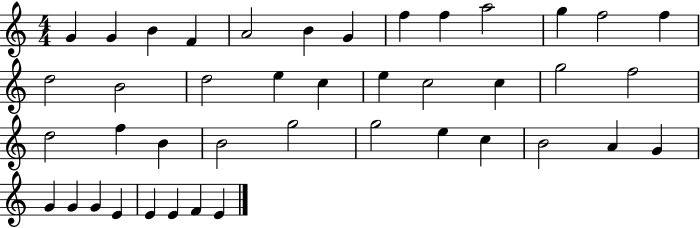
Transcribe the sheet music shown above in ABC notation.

X:1
T:
M:4/4
L:1/8
K:C
G2 G2 B2 F2 | A4 B2 G2 | f2 f2 a4 | g2 f4 f2 |
d4 B4 | d4 e2 c2 | e2 c4 c2 | g4 f4 |
d4 f2 B2 | B4 g4 | g4 e2 c2 | B4 A2 G2 |
G2 G2 G2 E2 | E2 E2 F2 E2 |]